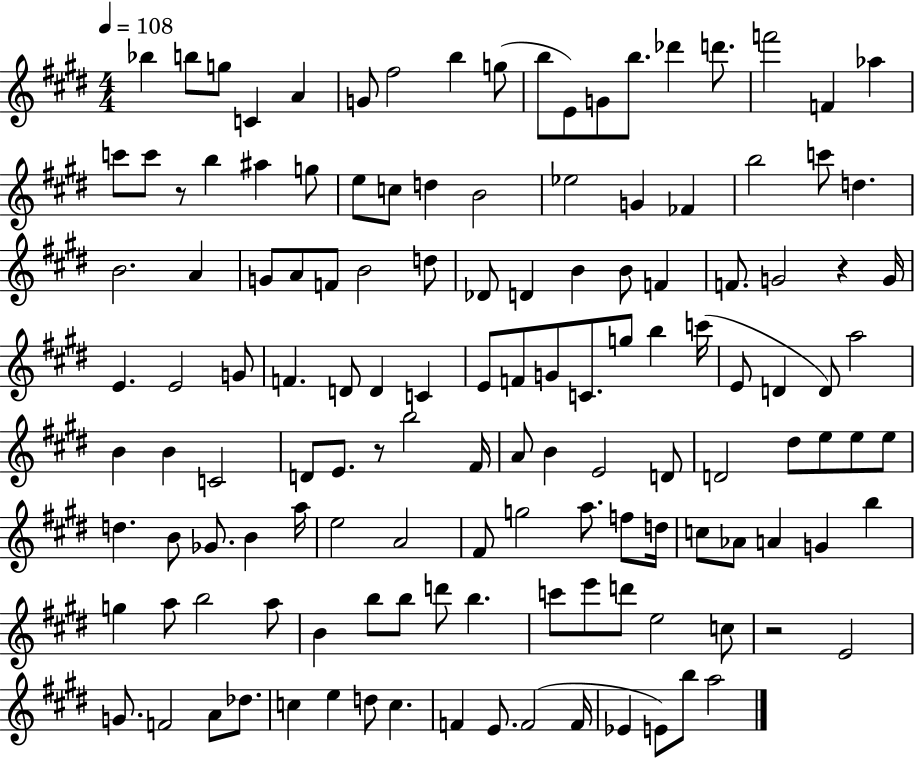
Bb5/q B5/e G5/e C4/q A4/q G4/e F#5/h B5/q G5/e B5/e E4/e G4/e B5/e. Db6/q D6/e. F6/h F4/q Ab5/q C6/e C6/e R/e B5/q A#5/q G5/e E5/e C5/e D5/q B4/h Eb5/h G4/q Fb4/q B5/h C6/e D5/q. B4/h. A4/q G4/e A4/e F4/e B4/h D5/e Db4/e D4/q B4/q B4/e F4/q F4/e. G4/h R/q G4/s E4/q. E4/h G4/e F4/q. D4/e D4/q C4/q E4/e F4/e G4/e C4/e. G5/e B5/q C6/s E4/e D4/q D4/e A5/h B4/q B4/q C4/h D4/e E4/e. R/e B5/h F#4/s A4/e B4/q E4/h D4/e D4/h D#5/e E5/e E5/e E5/e D5/q. B4/e Gb4/e. B4/q A5/s E5/h A4/h F#4/e G5/h A5/e. F5/e D5/s C5/e Ab4/e A4/q G4/q B5/q G5/q A5/e B5/h A5/e B4/q B5/e B5/e D6/e B5/q. C6/e E6/e D6/e E5/h C5/e R/h E4/h G4/e. F4/h A4/e Db5/e. C5/q E5/q D5/e C5/q. F4/q E4/e. F4/h F4/s Eb4/q E4/e B5/e A5/h